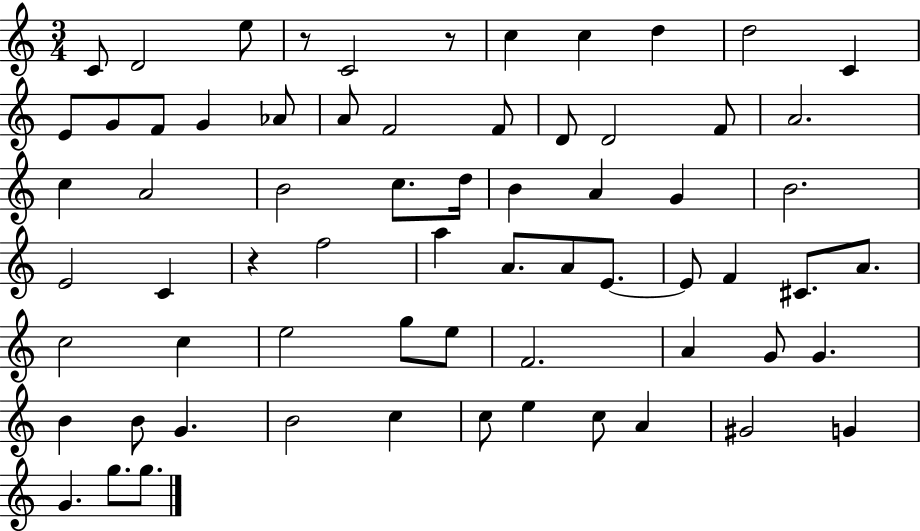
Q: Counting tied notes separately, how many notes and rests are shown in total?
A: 67